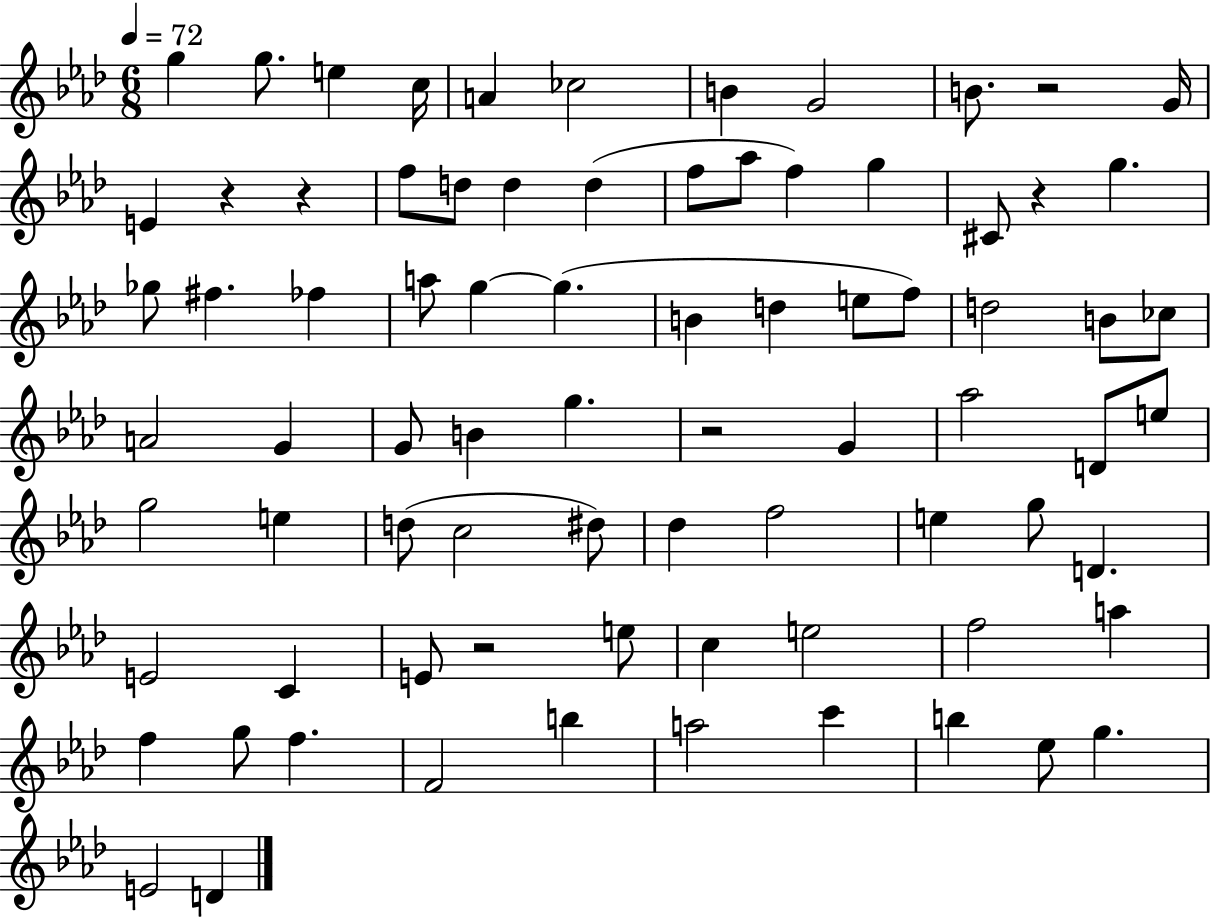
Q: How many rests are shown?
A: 6